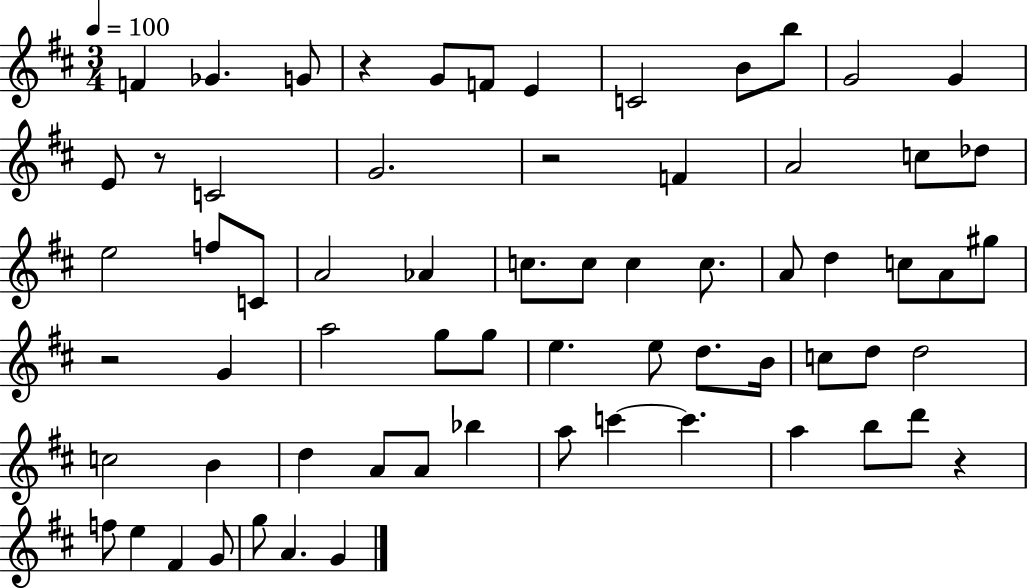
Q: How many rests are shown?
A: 5